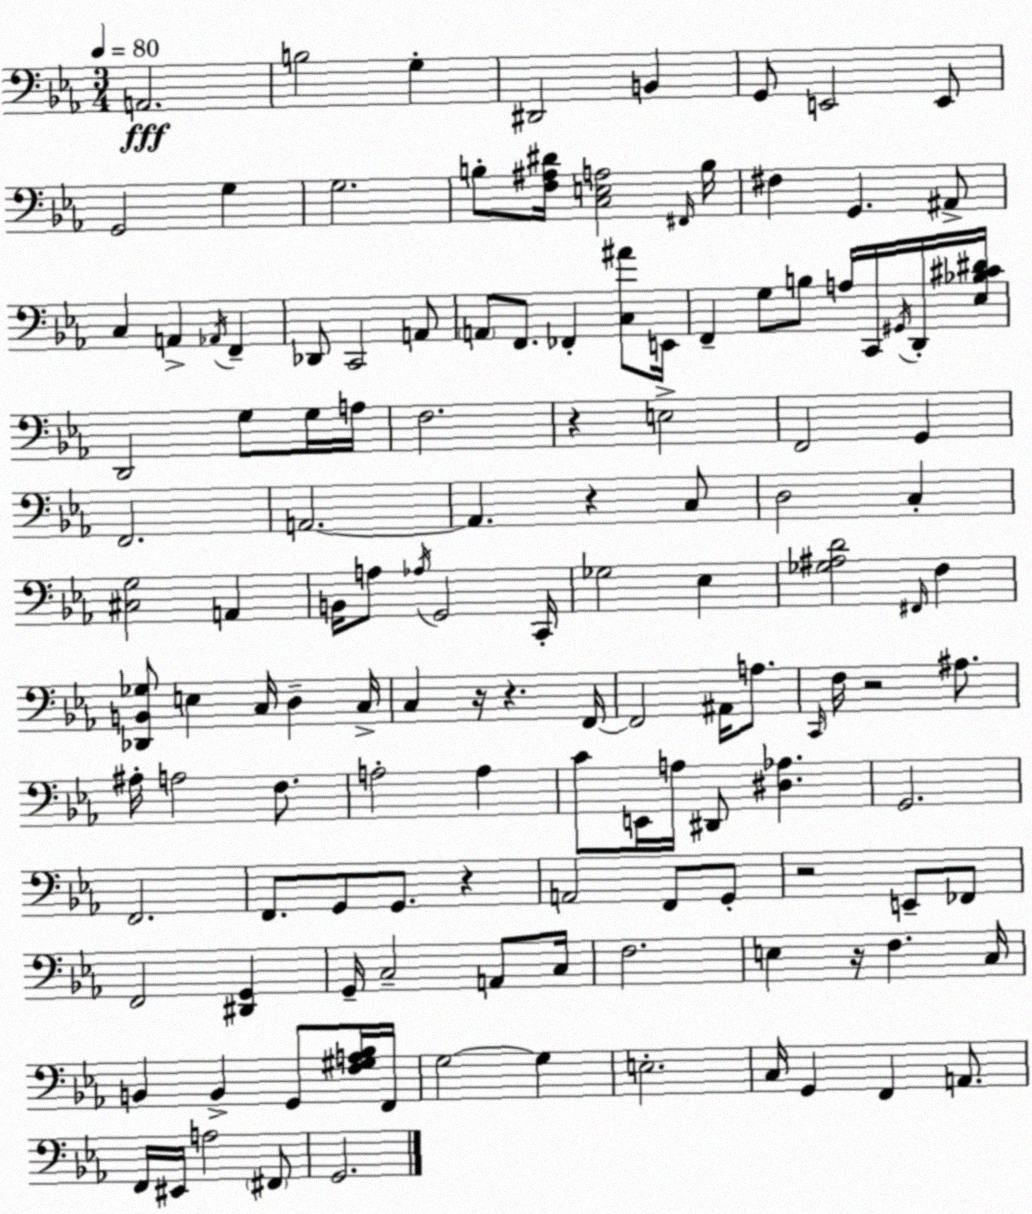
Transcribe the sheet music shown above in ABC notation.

X:1
T:
M:3/4
L:1/8
Q:1/4=80
K:Cm clef=bass
!fff!=A,,6 | =B,4 .G,2 | ^D,,4 =B,,2 | G,, =E,,4 =E,, |
G,,4 G,2 | G,6 | .=B, [F,^A,^D]/2 [C,=E,=A,]4 {^F,,/2} =B,/2 | ^F,2 G,,3 !accent!^A,, |
C,2 !accent!=A,,2 {/_A,,/2} !tenuto!F,,2 | _D,, C,,4 =A,, | =A,, F,,3/2 ._F,,2 [C,^A] =E,,/2 | !tenuto!F,,2 G, =B, =A,/2 C,,/2 {/^G,,/2} .D,,/2 [E,_B,^C^D]/2 |
D,,4 G, G,/2 =A,/2 | F,6 | z2 !accent!=E,4 | F,,4 G,,2 |
F,,6 | =A,,6- | =A,,3 z2 C, | D,4 .C,2 |
[^C,G,]4 =A,,2 | =B,,/2 =A, {/_A,/2} G,,4 .C,,/2 | _G,4 E,2 | [_G,^A,D]4 {^F,,/2} =F,2 |
[_D,,=B,,_G,] =E,2 C,/2 !tenuto!=D,2 !accent!C,/2 | C,2 z/2 z3 F,,/2- | F,,4 ^A,,/2 =A,3/2 | {C,,/2} F,/2 z4 ^A,3/2 |
.^A,/2 =A,4 F,3/2 | .=A,4 =A,2 | C =E,,/2 =A,/2 ^D,, [^D,_A,]3 | G,,6 |
F,,6 | F,,3/2 G,, G,,3/2 z2 | =A,,4 F,, .G,, | z4 !tenuto!=E,, _F,, |
F,,4 [^D,,G,,]2 | !tenuto!G,,/2 !tenuto!C,4 =A,, C,/2 | F,6 | =E,2 z/2 F,3 C,/2 |
=B,,2 !accent!=B,,2 G,, [F,^G,=A,_B,]/2 F,,/2 | G,4- G,2 | .=E,6 | C,/2 G,,2 F,,2 =A,,3/2 |
F,,/2 ^E,,/2 =A,4 ^F,, | G,,6 |]